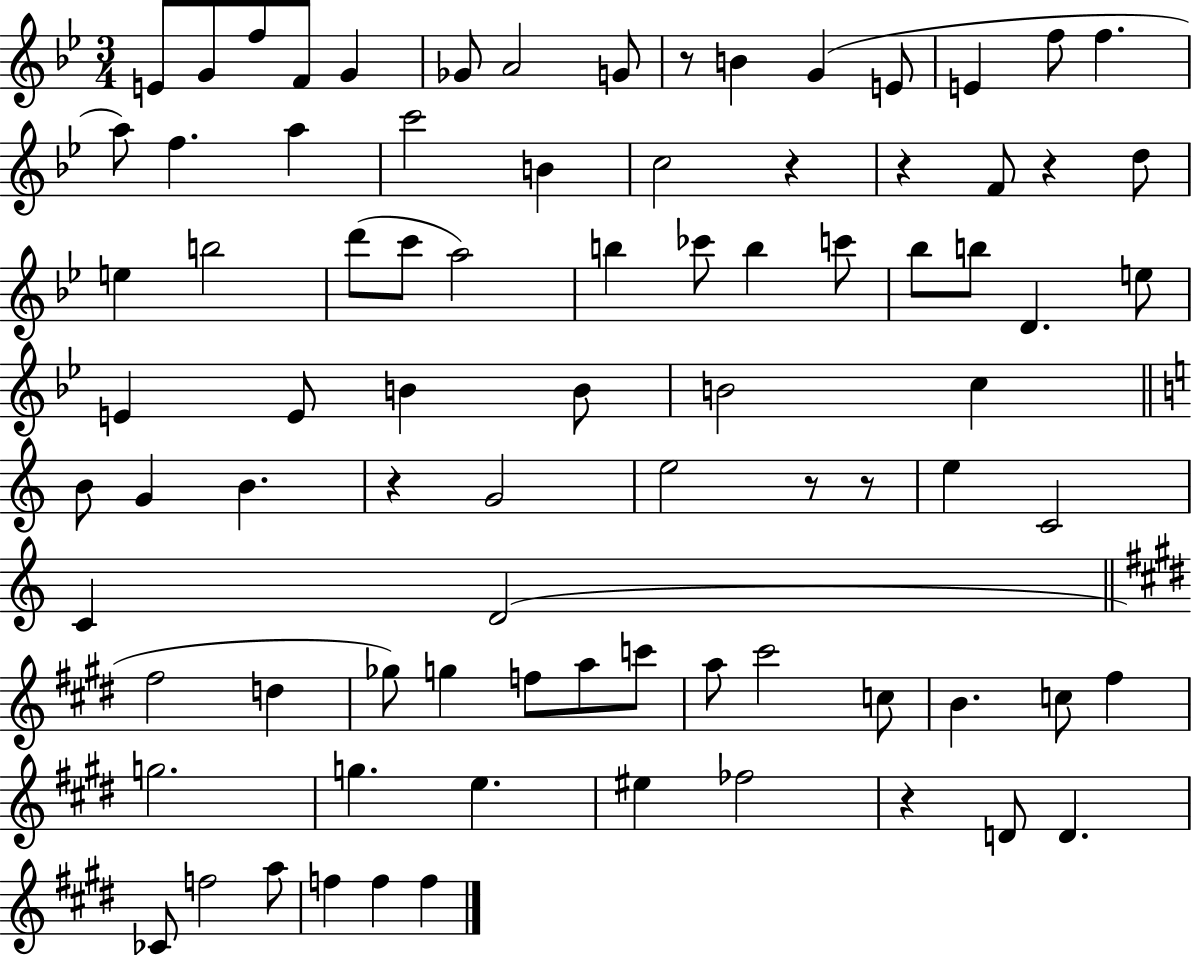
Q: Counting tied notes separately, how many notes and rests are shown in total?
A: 84